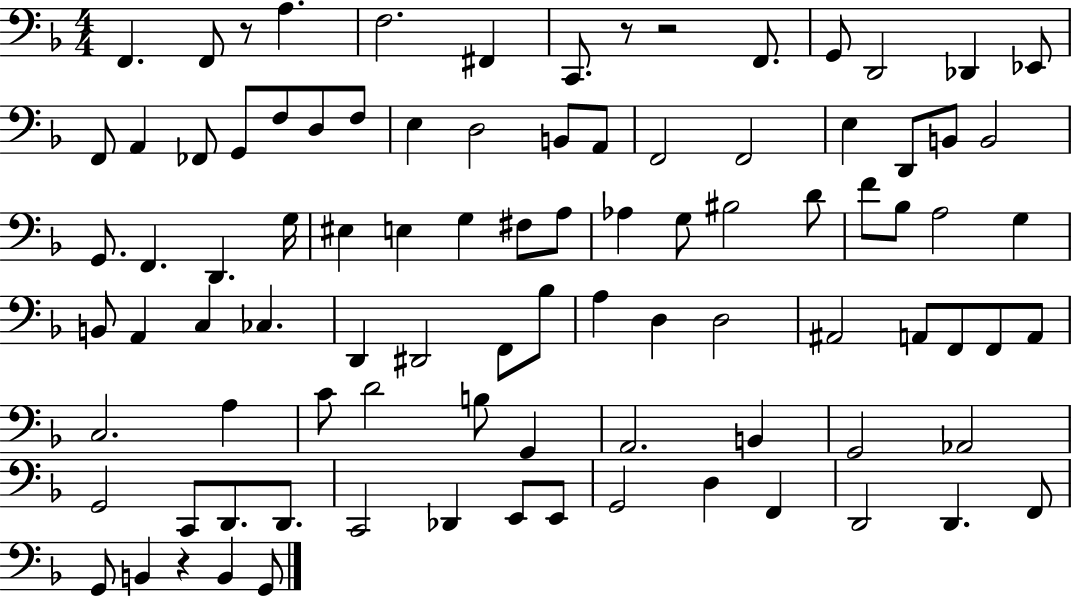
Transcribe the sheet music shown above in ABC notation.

X:1
T:
M:4/4
L:1/8
K:F clef=bass
F,,3 F,, z A,3 | F,6 ^F,,2 | C,,3/2 z z4 F,,3/2 | G,, D,,4 _D,,2 _E,, |
F,, A,,2 _F,, G,, =F, D, =F, | E,2 D,4 =B,, A,, | F,,4 F,,4 | E,2 D,, =B,, =B,,4 |
G,,3/2 F,,3 D,,3 G,/2 | ^E,2 =E,2 G,2 ^F, A, | _A,2 G, ^B,4 D | F B, A,4 G,2 |
=B,, A,,2 C,2 _C,3 | D,,2 ^D,,4 F,, B, | A,2 D,2 D,4 | ^A,,4 =A,, F,, F,, =A,, |
C,6 A,2 | C D4 =B, G,,2 | A,,6 =B,,2 | G,,4 _A,,4 |
G,,4 C,, D,,3/2 D,,3/2 | C,,4 _D,,2 E,, E,, | G,,4 D,2 F,,2 | D,,4 D,,3 F,, |
G,, =B,,2 z2 =B,,2 G,, |]